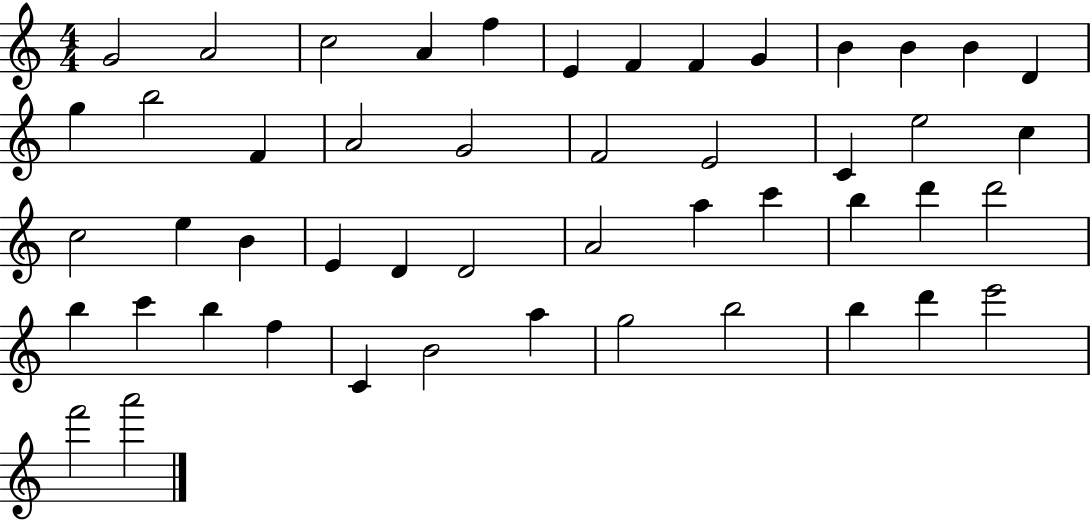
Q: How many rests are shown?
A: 0